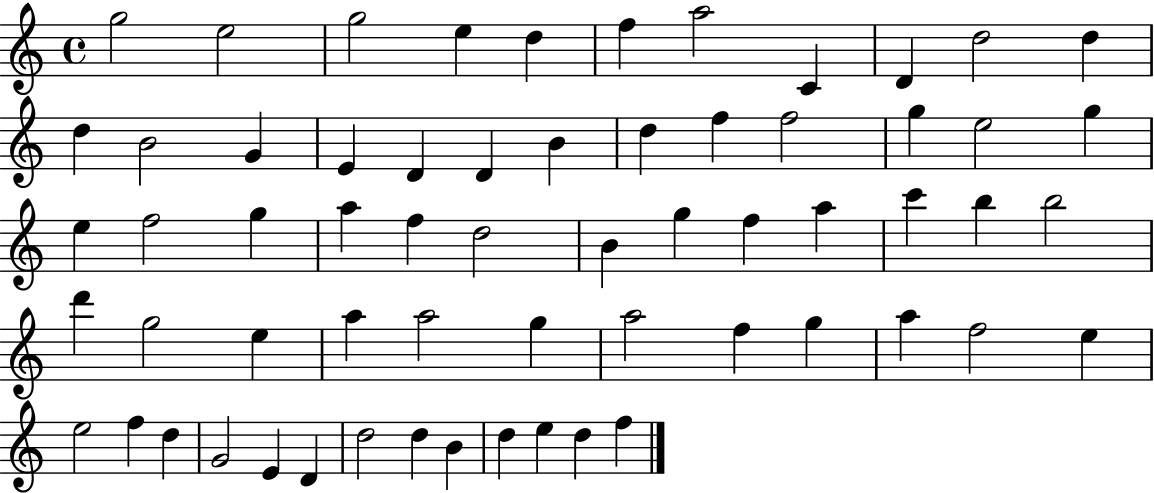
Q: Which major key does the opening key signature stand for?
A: C major